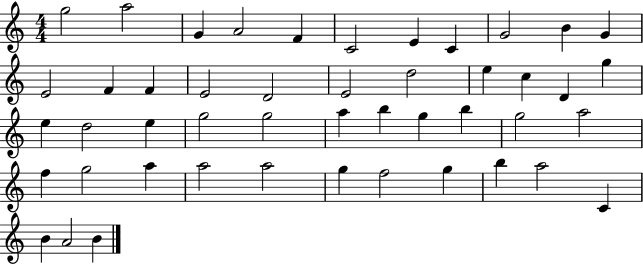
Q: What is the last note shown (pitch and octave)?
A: B4